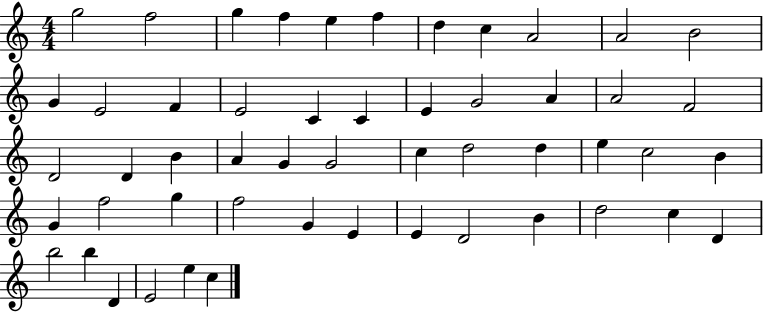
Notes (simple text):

G5/h F5/h G5/q F5/q E5/q F5/q D5/q C5/q A4/h A4/h B4/h G4/q E4/h F4/q E4/h C4/q C4/q E4/q G4/h A4/q A4/h F4/h D4/h D4/q B4/q A4/q G4/q G4/h C5/q D5/h D5/q E5/q C5/h B4/q G4/q F5/h G5/q F5/h G4/q E4/q E4/q D4/h B4/q D5/h C5/q D4/q B5/h B5/q D4/q E4/h E5/q C5/q